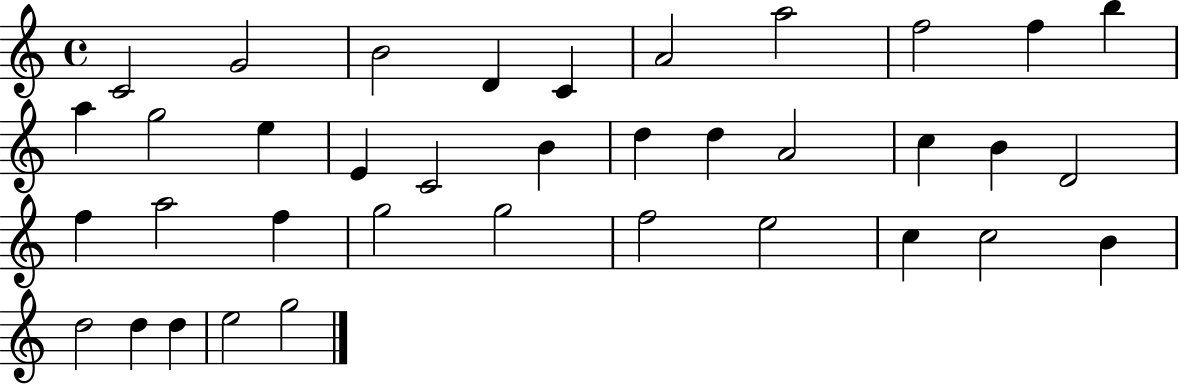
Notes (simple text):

C4/h G4/h B4/h D4/q C4/q A4/h A5/h F5/h F5/q B5/q A5/q G5/h E5/q E4/q C4/h B4/q D5/q D5/q A4/h C5/q B4/q D4/h F5/q A5/h F5/q G5/h G5/h F5/h E5/h C5/q C5/h B4/q D5/h D5/q D5/q E5/h G5/h